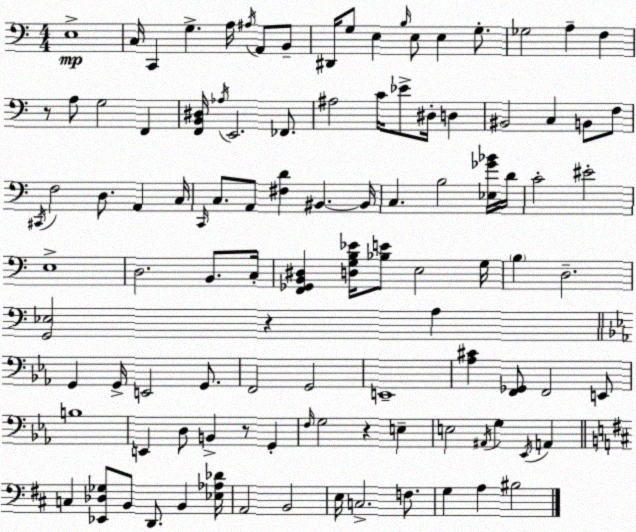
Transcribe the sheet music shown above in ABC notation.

X:1
T:
M:4/4
L:1/8
K:Am clef=bass
!mp!!accent!E,8 | C,/2 C,,2 !accent!G,3 A,/2 {/^A,/2} =A,, !tenuto!B,, | ^D,,/2 G, E,2 {B,/2} E, E,2 .G,3/2 | _G,4 !tenuto!A,2 F,2 |
z A, G,4 F,,2 | [F,,B,,^D,]/2 {/_A,/2} E,,6 _F,,3/2 | ^A,4 C/2 !accent!_E .^D,/2 =D,2 | ^B,,4 C,2 =B,, F, |
{/^C,,/2} F,4 D,3/2 A,,2 =C,/2 | {C,,/2} C,3/2 A,, [^F,D]2 ^B,,3- ^B,,/2 | C,3 B,4 [_E,_G_B]/2 D/2 | .C4 .^E4 |
!accent!E,8 | D,6 B,,3/2 .C,/2 | [F,,_G,,B,,^D,]2 [=D,=G,B,_E]/2 [_B,=E] =E,4 =G,/2 | B,2 !tenuto!D,6 |
[G,,_E,]4 z2 A,2 ||
K:Eb clef=bass
G,,2 !accent!G,,/2 =E,,4 G,,3/2 | F,,4 G,,4 | !tenuto!=E,,8 | [A,^C]2 [F,,_G,,] F,,4 =E,, |
=B,8 | =E,,2 D, !accent!=B,,2 z .G,,2 | {F,/2} G,4 z2 !tenuto!=E,2 | =E,4 {/^A,,/2} G,2 {/_E,,/2} =A,,2 ||
K:Bm clef=bass
=C,2 [_E,,_D,_G,] B,, =D,,3/2 B,,2 [_E,_A,_D]/2 | A,,4 B,,4 | E,/2 !accent!=C,6 =F,3/2 | G,2 A,2 ^B,4 |]